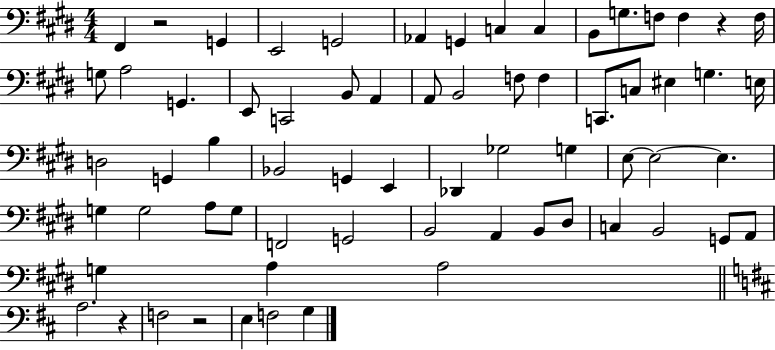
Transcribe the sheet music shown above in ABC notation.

X:1
T:
M:4/4
L:1/8
K:E clef=bass
F,,2 z4 =G,,2 | E,,4 =G,,4 | _A,,2 =G,,2 =C,2 =C,2 | B,, =G,3/2 =F, =F,2 z2 =F,/2 |
=G, A,4 =G,,3 | E,, =C,,4 B,, A,,2 | A,, B,,4 =F, =F,2 | =C,,3/2 =C, ^E,2 =G,3 =E,/2 |
=D,4 =G,,2 B,2 | _B,,4 =G,,2 E,,2 | _D,,2 _G,4 =G,2 | E,- E,4- E,3 |
=G,2 =G,4 A, =G, | =F,,4 =G,,4 | B,,4 A,,2 B,, D, | =C,2 B,,4 =G,, A,, |
=G,2 A,2 A,4 ||
K:D clef=bass
A,6 z2 | =F,4 z4 | E,2 =F,4 G,2 |]